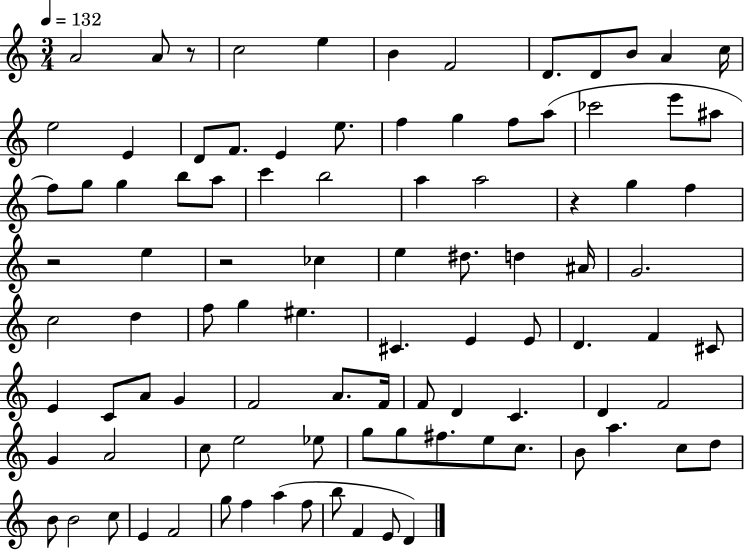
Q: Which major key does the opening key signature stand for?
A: C major